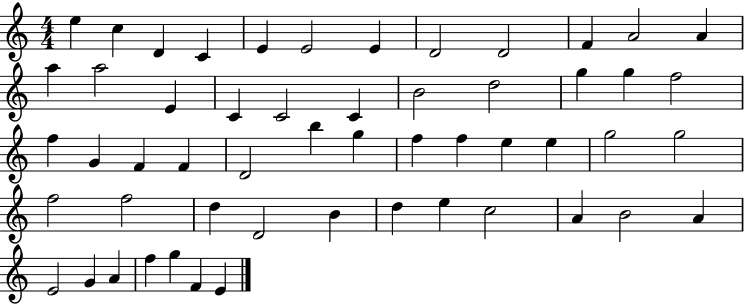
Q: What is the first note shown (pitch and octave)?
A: E5